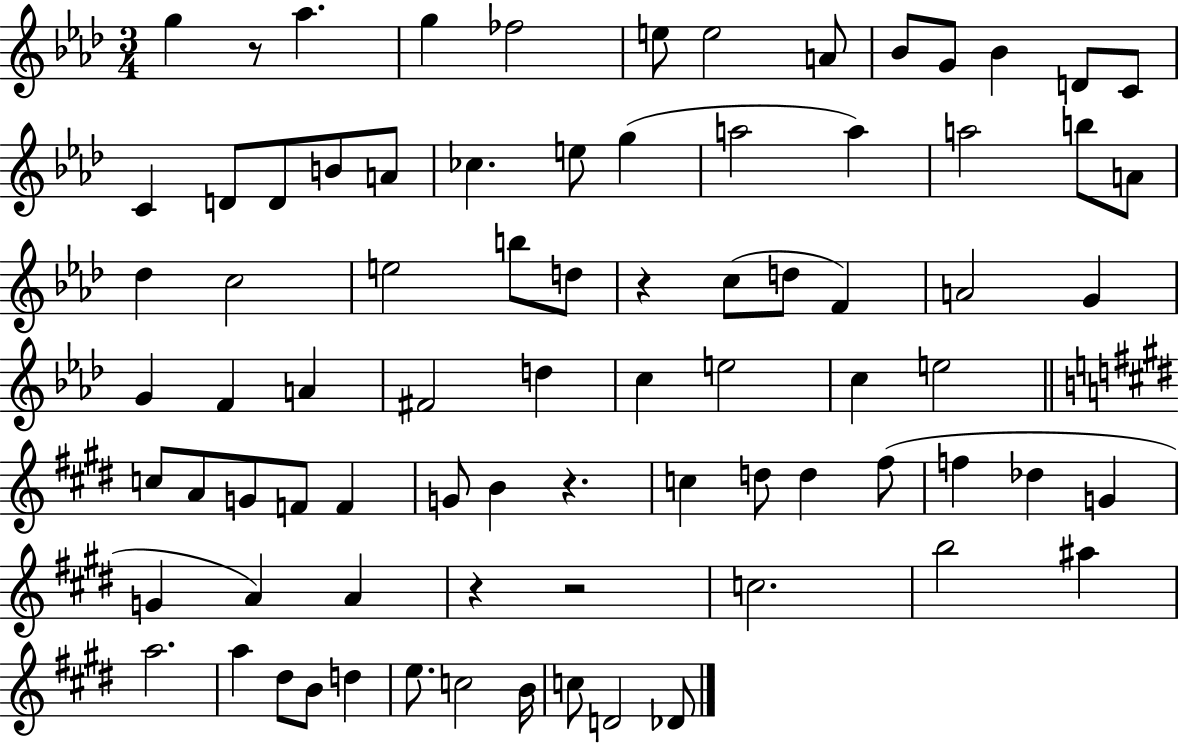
{
  \clef treble
  \numericTimeSignature
  \time 3/4
  \key aes \major
  g''4 r8 aes''4. | g''4 fes''2 | e''8 e''2 a'8 | bes'8 g'8 bes'4 d'8 c'8 | \break c'4 d'8 d'8 b'8 a'8 | ces''4. e''8 g''4( | a''2 a''4) | a''2 b''8 a'8 | \break des''4 c''2 | e''2 b''8 d''8 | r4 c''8( d''8 f'4) | a'2 g'4 | \break g'4 f'4 a'4 | fis'2 d''4 | c''4 e''2 | c''4 e''2 | \break \bar "||" \break \key e \major c''8 a'8 g'8 f'8 f'4 | g'8 b'4 r4. | c''4 d''8 d''4 fis''8( | f''4 des''4 g'4 | \break g'4 a'4) a'4 | r4 r2 | c''2. | b''2 ais''4 | \break a''2. | a''4 dis''8 b'8 d''4 | e''8. c''2 b'16 | c''8 d'2 des'8 | \break \bar "|."
}